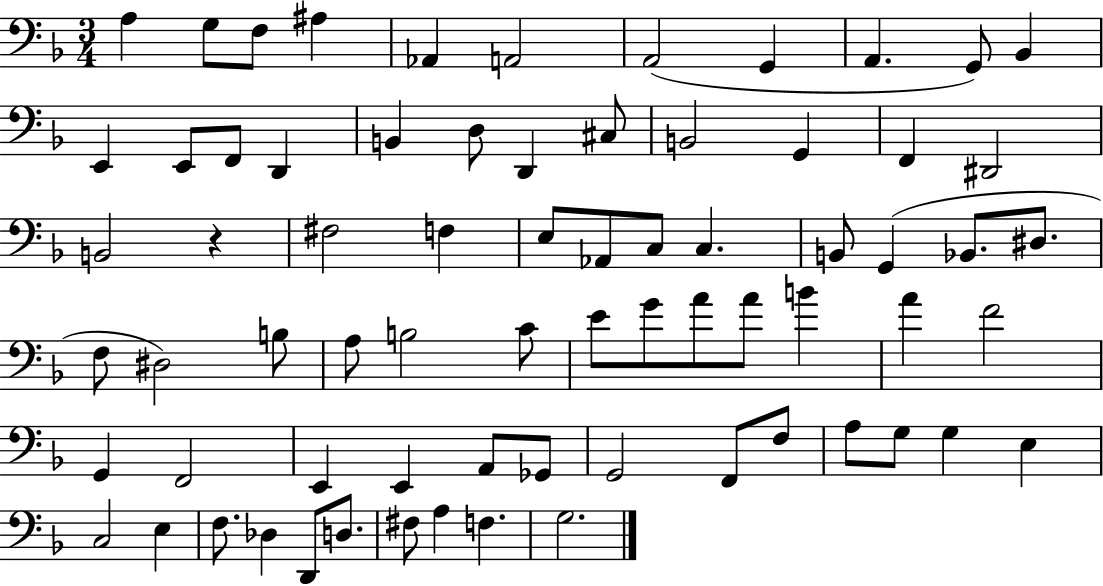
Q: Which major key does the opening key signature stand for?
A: F major